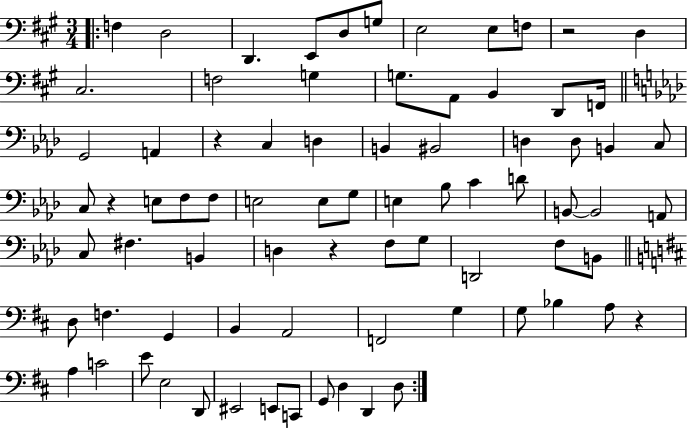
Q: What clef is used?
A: bass